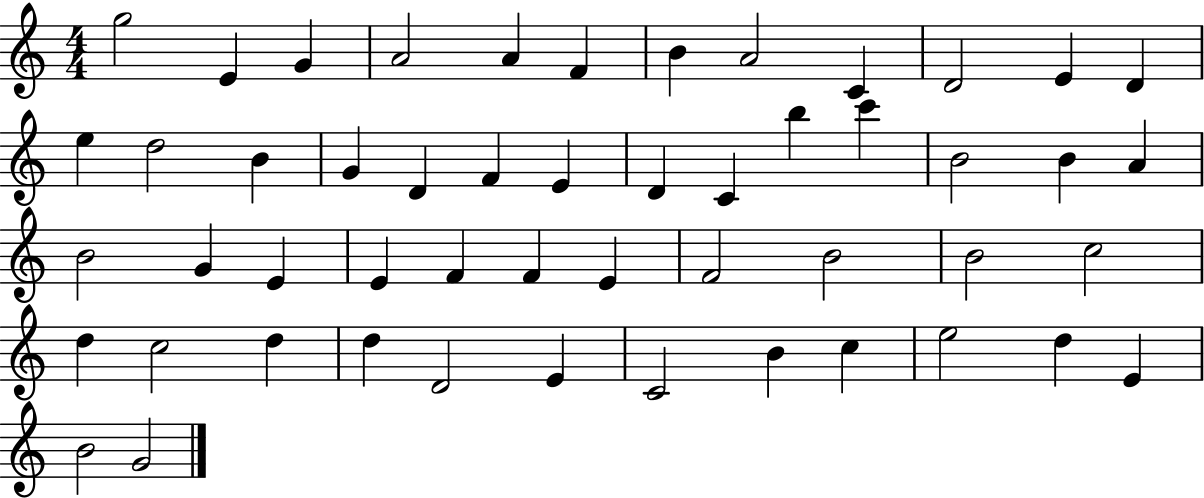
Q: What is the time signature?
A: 4/4